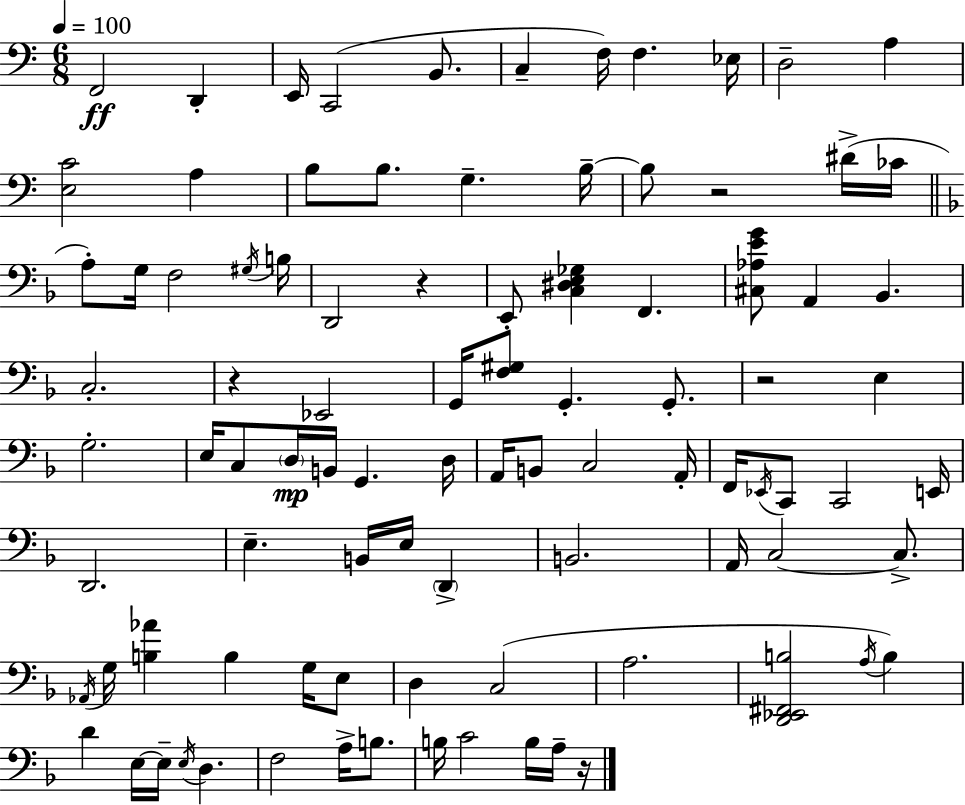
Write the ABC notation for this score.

X:1
T:
M:6/8
L:1/8
Q:1/4=100
K:Am clef=bass
!ff!F,,4 .D,,2 | E,,/2 (C,,4 B,,3/2 | !tenuto!C,2 F,/2) F,3 _E,/2 | !tenuto!D,4 A,2 |
[E,C]4 A,2 | B, B,3/2 !tenuto!G,3 !tenuto!B,/2- | B, z4 (!accent!^D/2 _C/2 ||
K:Dm clef=bass
.A,) G,/2 F,4 {/^G,/2} =B,/2 | D,,4 z2 | .E,, [C,^D,E,_G,]2 F,,3 | [^C,_A,EG] =A,,2 B,,3 |
.C,6 | z2 _E,,4 | G,,/2 [F,^G,] .=G,,3 .=G,,3/2 | z4 E,2 |
.G,6 | E,/2 C, !mp!D,/2 =B,,/2 G,,3 D,/2 | A,,/2 =B,, C,4 .A,,/2 | F,,/2 {/_E,,/2} C,, C,,4 =E,,/2 |
D,,6 | !tenuto!E,3 =B,,/2 E,/2 !accent!D,,2 | =B,,6 | A,,/2 C,4- !accent!C,3/2 |
{/_A,,/2} G,/2 [=B,_A]2 =B,2 G,/2 E, | D,2 (C,4 | A,6 | [D,,_E,,^F,,=B,]4 {/A,/2} =B,2) |
D2 E,/2- !tenuto!E,/2 {/E,/2} D,3 | F,4 !accent!A,/2 =B,3/2 | =B,/2 C4 =B,/2 !tenuto!A,/2 z/2 |]